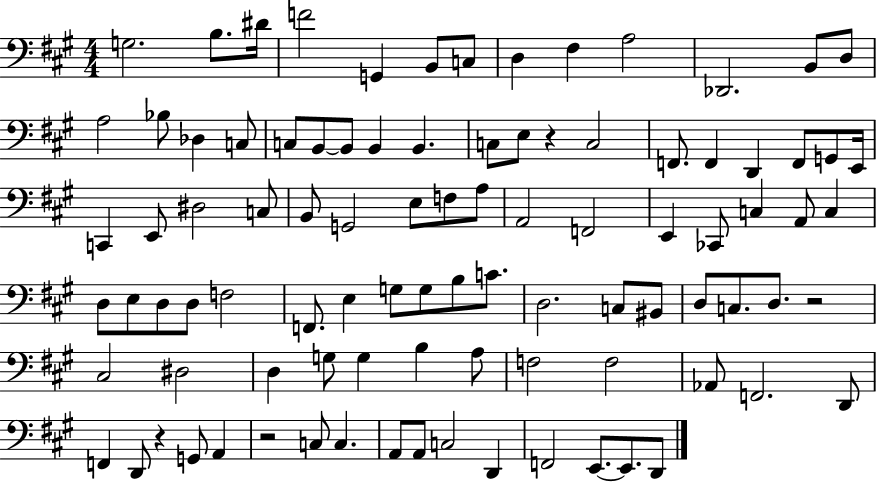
G3/h. B3/e. D#4/s F4/h G2/q B2/e C3/e D3/q F#3/q A3/h Db2/h. B2/e D3/e A3/h Bb3/e Db3/q C3/e C3/e B2/e B2/e B2/q B2/q. C3/e E3/e R/q C3/h F2/e. F2/q D2/q F2/e G2/e E2/s C2/q E2/e D#3/h C3/e B2/e G2/h E3/e F3/e A3/e A2/h F2/h E2/q Cb2/e C3/q A2/e C3/q D3/e E3/e D3/e D3/e F3/h F2/e. E3/q G3/e G3/e B3/e C4/e. D3/h. C3/e B#2/e D3/e C3/e. D3/e. R/h C#3/h D#3/h D3/q G3/e G3/q B3/q A3/e F3/h F3/h Ab2/e F2/h. D2/e F2/q D2/e R/q G2/e A2/q R/h C3/e C3/q. A2/e A2/e C3/h D2/q F2/h E2/e. E2/e. D2/e